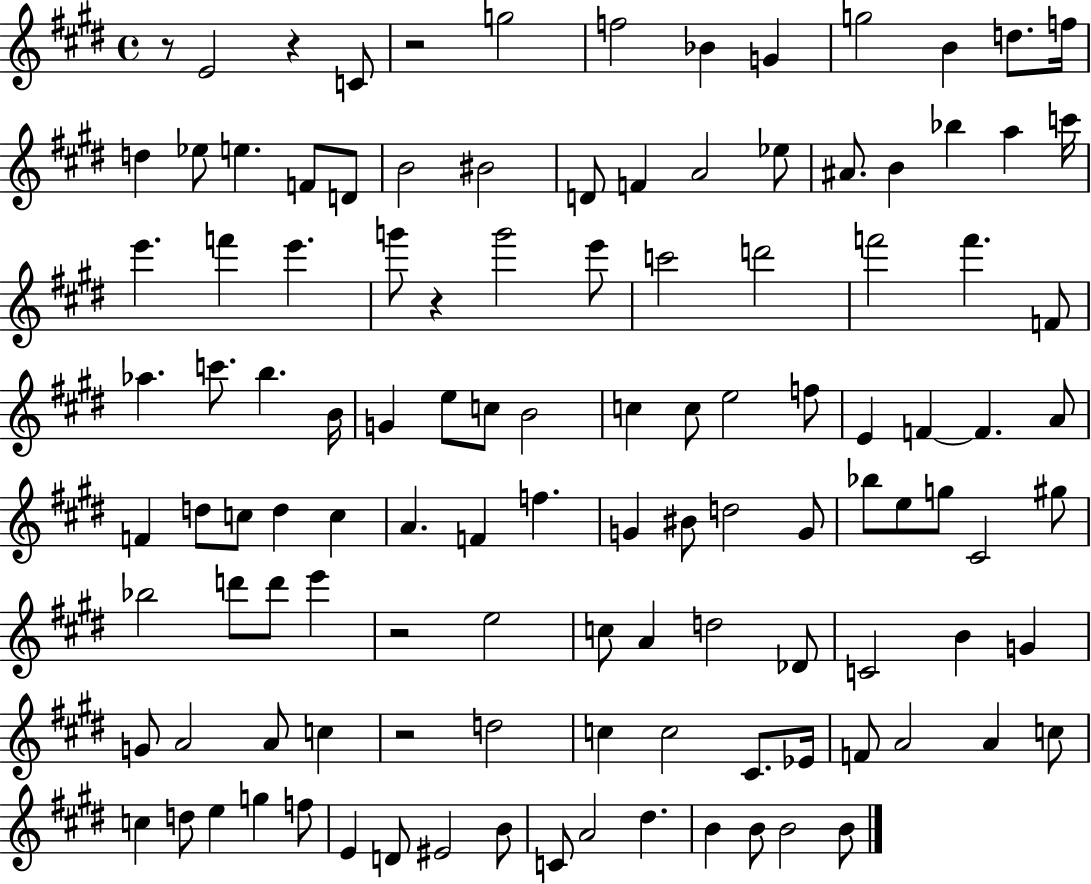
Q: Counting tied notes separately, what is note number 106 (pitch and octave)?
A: A4